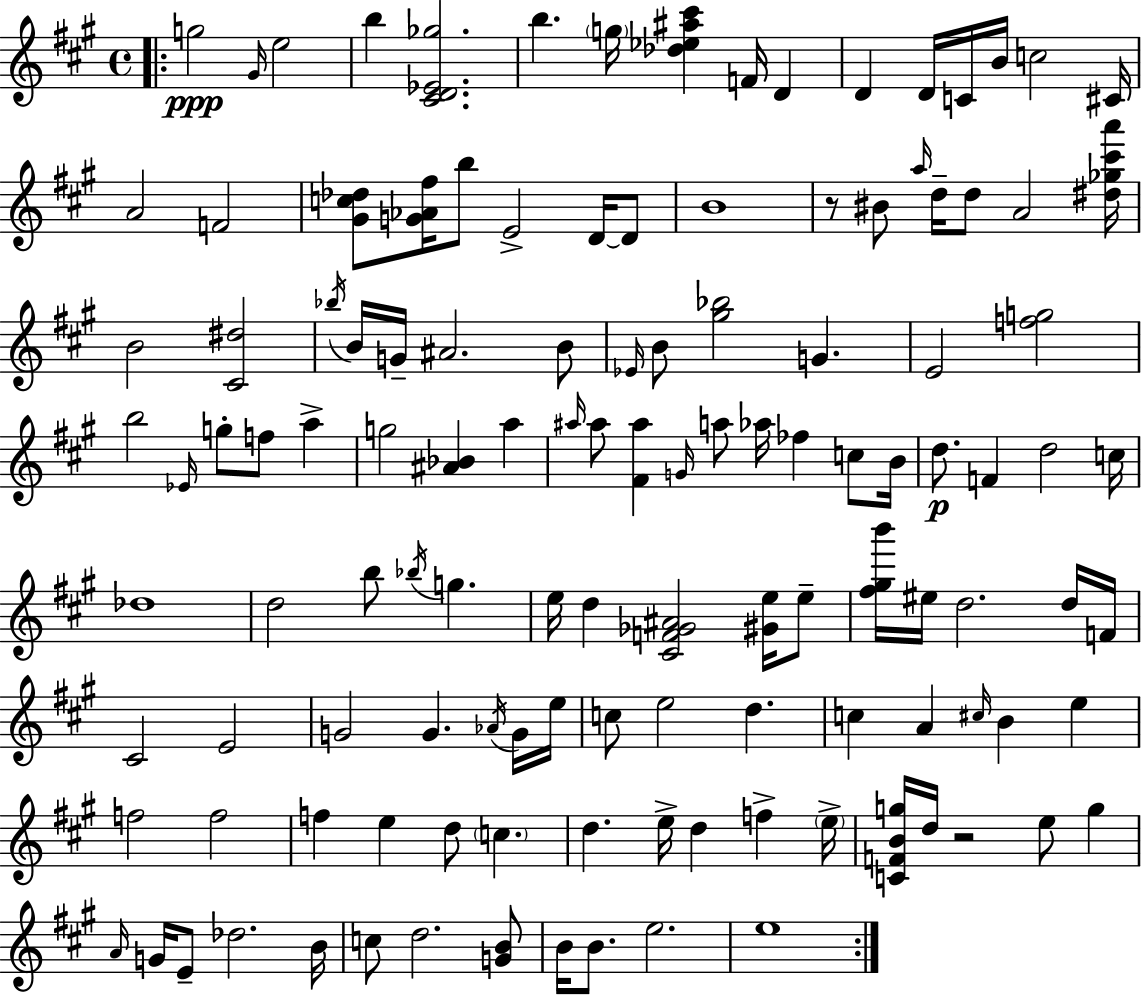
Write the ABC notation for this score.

X:1
T:
M:C
L:1/8
K:A
|: !ppp!=g4 {^G/2} e4 | b2 [CD_E_g]6 | b3 =g/2 [_d_e^ac']2 =F/2 =D2 | D2 D/2 =C/2 B/2 =c4 ^C/2 |
A4 =F4 | [G=c_d] [=G_Af]/2 b !accent!E4 =D/2- =D | B8 | z ^B {a/2} !tenuto!d/2 d A4 [^d_gc'a']/2 |
B4 [C^d]4 | {/_b/2} =B/2 !tenuto!=G/2 ^A6 =B | {_E/2} B [g_b]4 =G3 | E4 [=f=g]4 |
b4 {_E/2} .=g =f !accent!a2 | =g4 [^A_B]2 =a2 | {^a/2} ^a [F^a]2 {=G/2} =a _a/2 _f2 =c B/2 | !p!d3/2 =F2 d4 =c/2 |
_d8 | d4 b {/_b/2} =g3 | e/2 d2 [C=F_G^A]4 [^Ge]/2 !tenuto!e | [fgb']/2 ^e/2 d6 d/2 =F/2 |
C4 E4 | =G4 =G3 {/_A/2} =G/2 e/2 | =c e4 d3 | =c2 A2 {^c/2} B2 e2 |
=f4 =f4 | =f2 e2 d =c3 | d3 !accent!e/2 d2 !accent!=f2 !accent!e/2 | [=C=FB=g]/2 d/2 z4 e =g2 |
{A/2} =G/2 !tenuto!E _d6 B/2 | =c d6 [=GB] | B/2 B3/2 e6 | e8 :|